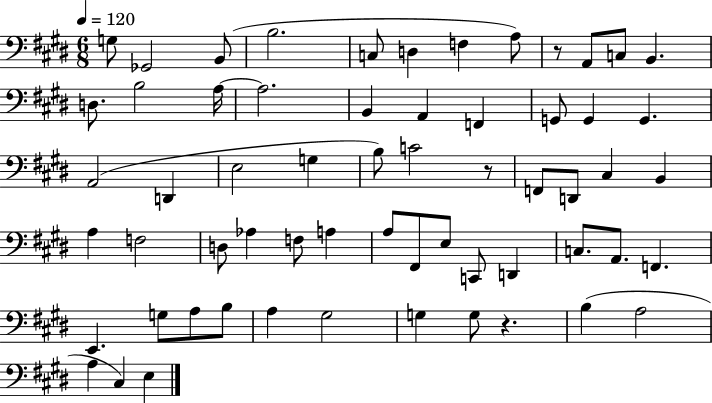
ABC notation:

X:1
T:
M:6/8
L:1/8
Q:1/4=120
K:E clef=bass
=G, _G,,4 (B,, | B,6 | =C, =D,2 =F,2 A,) | z A,, =C, B,,3 |
=D,3/2 B,4 A,/2- | A,6 | B,,2 A,,2 =F,,2 | =G,, =G,,2 =G,,3 |
(A,,4 =D,,2 | E,4 =G,2 | B,) =C4 z | =F,, =D,, C,2 B,,2 |
A,2 =F,4 | =D, _A,2 =F, =A,2 | A, F,, E, =C,, =D,,2 | =C,3/2 A,,3/2 =F,,3 |
E,,3 =G, A, B, | A,2 G,4 | =G,2 =G, z3 | (B,2 A,4 |
A,2 C,2) E,2 |]